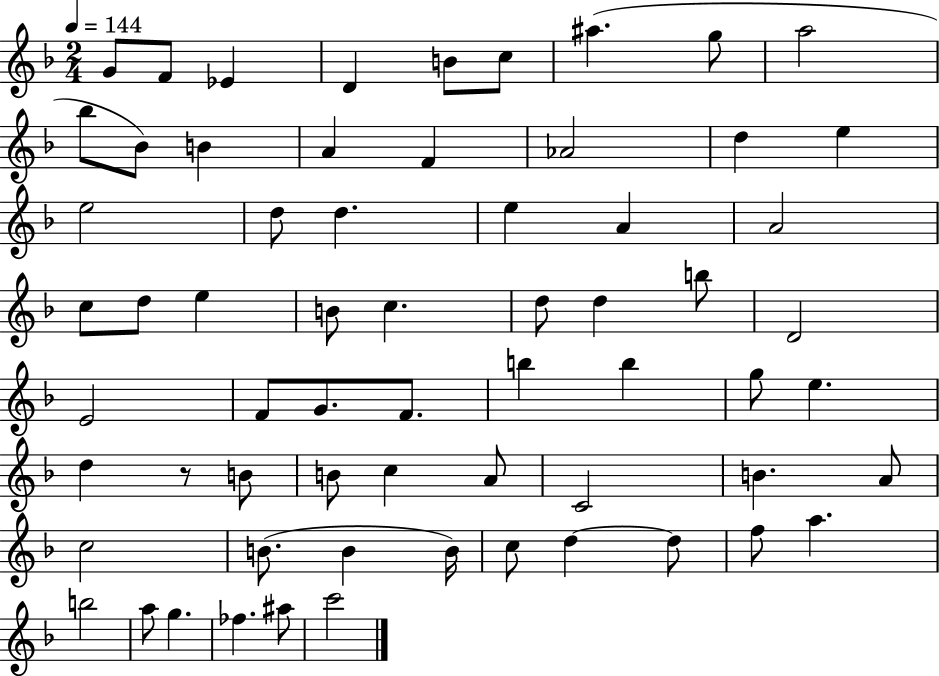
G4/e F4/e Eb4/q D4/q B4/e C5/e A#5/q. G5/e A5/h Bb5/e Bb4/e B4/q A4/q F4/q Ab4/h D5/q E5/q E5/h D5/e D5/q. E5/q A4/q A4/h C5/e D5/e E5/q B4/e C5/q. D5/e D5/q B5/e D4/h E4/h F4/e G4/e. F4/e. B5/q B5/q G5/e E5/q. D5/q R/e B4/e B4/e C5/q A4/e C4/h B4/q. A4/e C5/h B4/e. B4/q B4/s C5/e D5/q D5/e F5/e A5/q. B5/h A5/e G5/q. Fb5/q. A#5/e C6/h